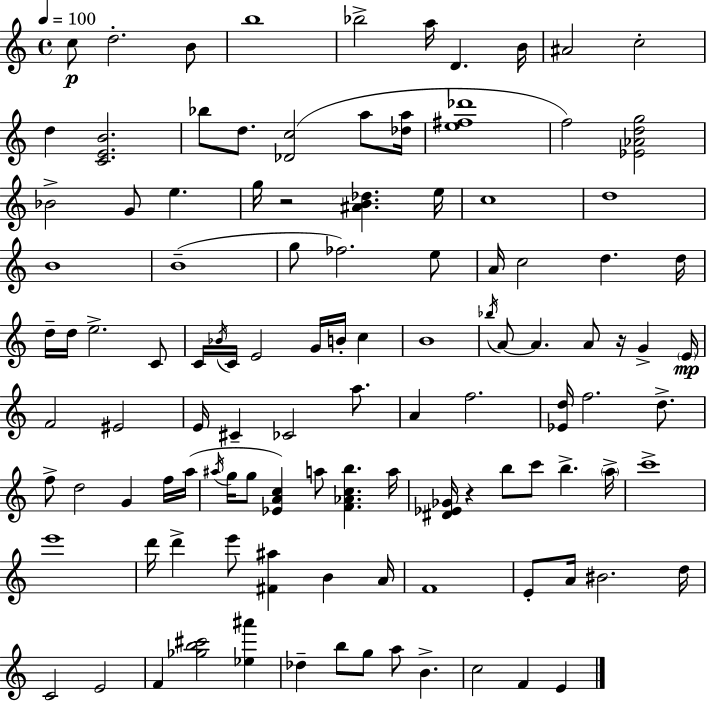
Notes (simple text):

C5/e D5/h. B4/e B5/w Bb5/h A5/s D4/q. B4/s A#4/h C5/h D5/q [C4,E4,B4]/h. Bb5/e D5/e. [Db4,C5]/h A5/e [Db5,A5]/s [E5,F#5,Db6]/w F5/h [Eb4,Ab4,D5,G5]/h Bb4/h G4/e E5/q. G5/s R/h [A#4,B4,Db5]/q. E5/s C5/w D5/w B4/w B4/w G5/e Fb5/h. E5/e A4/s C5/h D5/q. D5/s D5/s D5/s E5/h. C4/e C4/s {Bb4/s} C4/s E4/h G4/s B4/s C5/q B4/w {Bb5/s} A4/e A4/q. A4/e R/s G4/q E4/s F4/h E#4/h E4/s C#4/q Cb4/h A5/e. A4/q F5/h. [Eb4,D5]/s F5/h. D5/e. F5/e D5/h G4/q F5/s A5/s {A#5/s} G5/s G5/e [Eb4,A4,C5]/q A5/e [F4,Ab4,C5,B5]/q. A5/s [D#4,Eb4,Gb4]/s R/q B5/e C6/e B5/q. A5/s C6/w E6/w D6/s D6/q E6/e [F#4,A#5]/q B4/q A4/s F4/w E4/e A4/s B#4/h. D5/s C4/h E4/h F4/q [Gb5,B5,C#6]/h [Eb5,A#6]/q Db5/q B5/e G5/e A5/e B4/q. C5/h F4/q E4/q